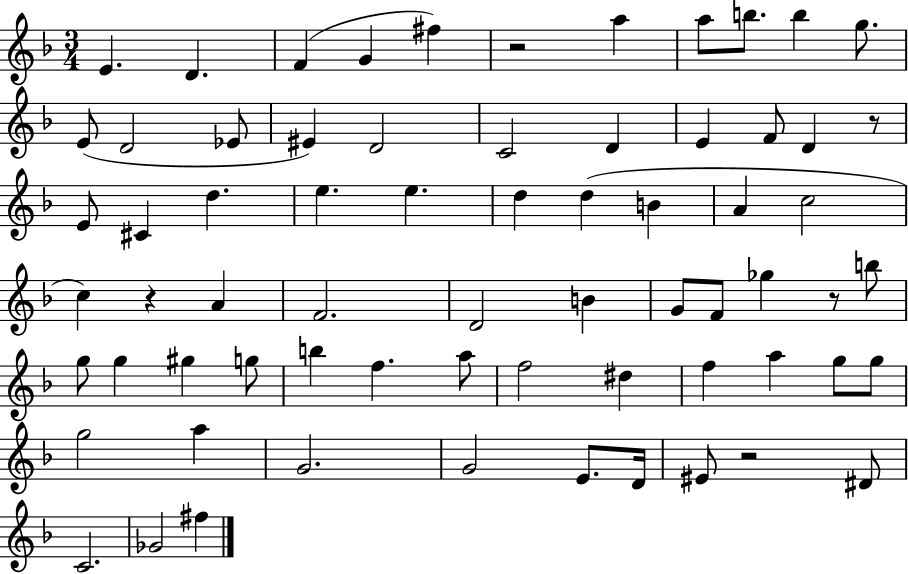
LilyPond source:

{
  \clef treble
  \numericTimeSignature
  \time 3/4
  \key f \major
  e'4. d'4. | f'4( g'4 fis''4) | r2 a''4 | a''8 b''8. b''4 g''8. | \break e'8( d'2 ees'8 | eis'4) d'2 | c'2 d'4 | e'4 f'8 d'4 r8 | \break e'8 cis'4 d''4. | e''4. e''4. | d''4 d''4( b'4 | a'4 c''2 | \break c''4) r4 a'4 | f'2. | d'2 b'4 | g'8 f'8 ges''4 r8 b''8 | \break g''8 g''4 gis''4 g''8 | b''4 f''4. a''8 | f''2 dis''4 | f''4 a''4 g''8 g''8 | \break g''2 a''4 | g'2. | g'2 e'8. d'16 | eis'8 r2 dis'8 | \break c'2. | ges'2 fis''4 | \bar "|."
}